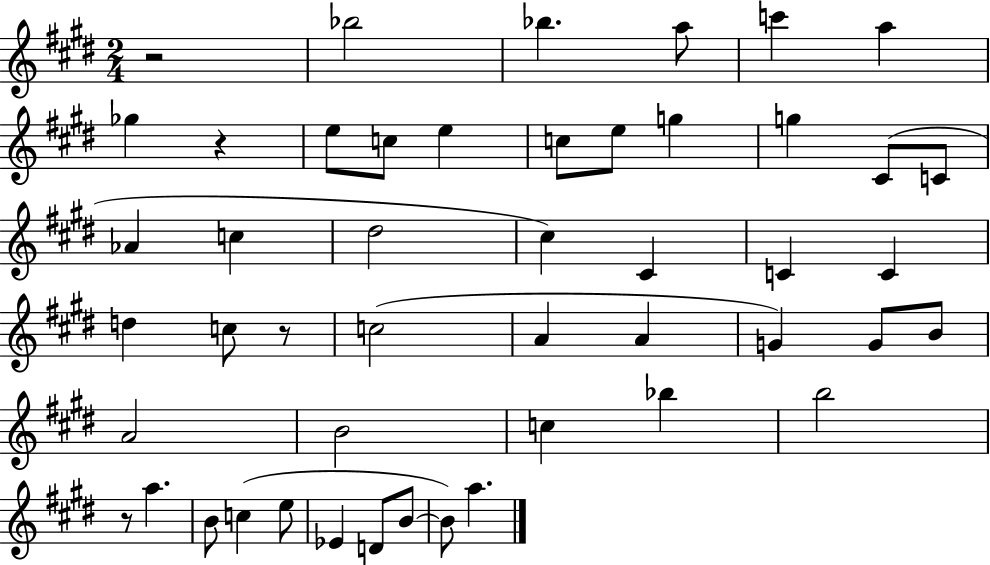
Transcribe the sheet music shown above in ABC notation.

X:1
T:
M:2/4
L:1/8
K:E
z4 | _b4 | _b3 a | =c'2 a2 |
_g2 z2 | e =c e2 | =c e =g2 | =g2 (C =C |
_A2 =c2 | d4 | c2) C2 | =C2 =C2 |
=d2 =c z | (=c4 | A2 A2 | =G2) =G B |
A4 | B4 | =c2 _b2 | b4 |
z a3 | B (=c2 e | _E2 =D B- | B) a3 |]